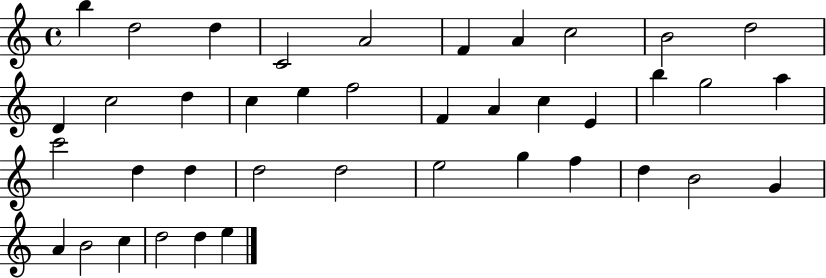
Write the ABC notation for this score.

X:1
T:
M:C
L:1/8
K:C
b2 d4 d2 | C4 A4 | F2 A2 c4 | B4 d4 |
D2 c4 d2 | c2 e2 f4 | F2 A2 c2 E2 | b2 g4 a2 |
c'4 d2 d2 | d4 d4 | e4 g2 f2 | d2 B4 G2 |
A2 B4 c2 | d4 d2 e2 |]